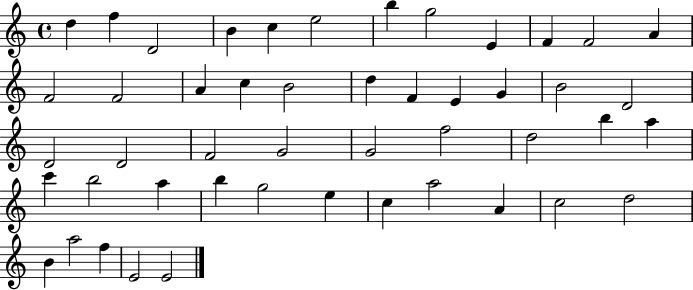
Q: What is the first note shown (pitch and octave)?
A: D5